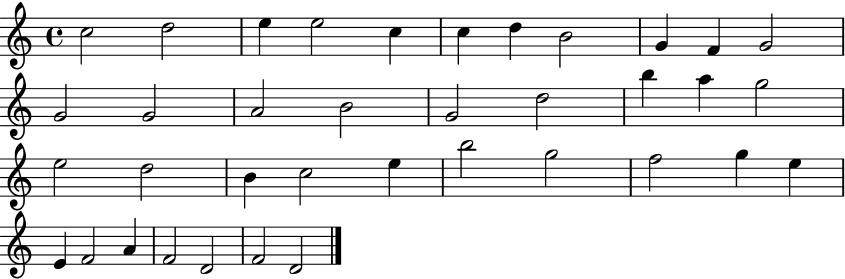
X:1
T:
M:C
L:1/8
K:C
c4 d4 | e2 e4 c2 | c2 d2 B4 | G2 F2 G4 |
G4 G4 | A4 B4 | G4 d4 | b2 a2 g4 |
e4 d4 | B2 c4 e2 | b4 g4 | f4 g2 e2 |
E2 F4 A2 | F4 D4 | F4 D4 |]